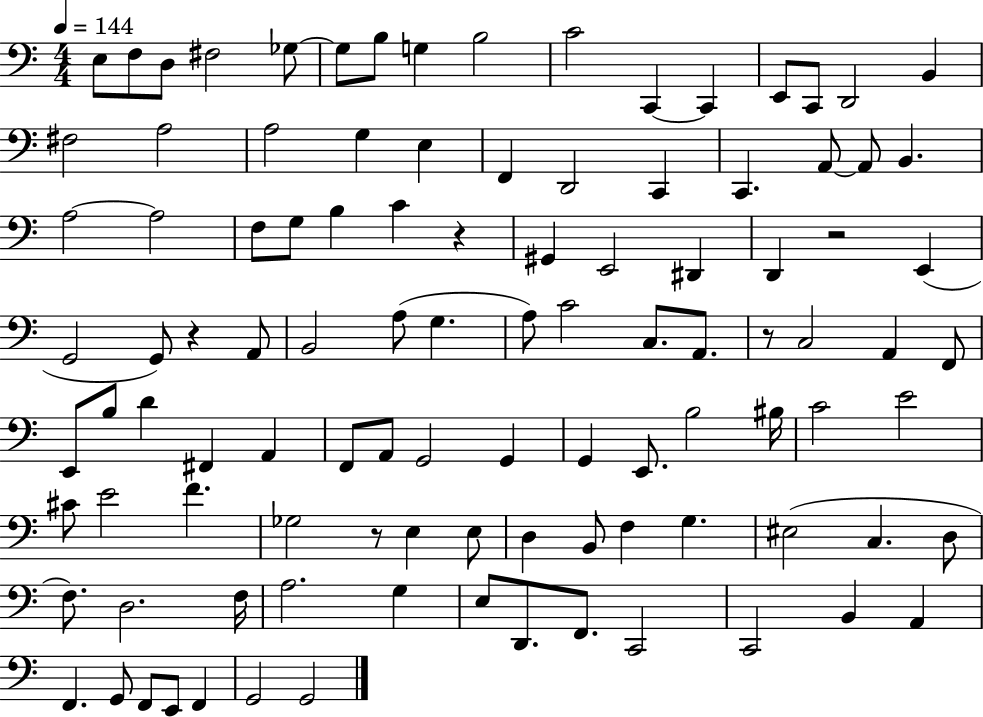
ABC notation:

X:1
T:
M:4/4
L:1/8
Q:1/4=144
K:C clef=bass
E, F, D, ^F,4 _G,- | _G, B, =G,2 B,4 | C4 C,,2- C,,2 | E,, C,, D,,4 B,,2 |
^F,4 A,4 | A,4 G,2 E,2 | F,,2 D,,4 C,,2 | C,,3 A,,- A,, B,,3 |
A,4- A,4 | F, G, B,2 C2 z2 | ^G,,2 E,,4 ^D,,2 | D,,2 z4 (E,,2 |
G,,4 G,,) z2 A,, | B,,4 (A, G,3 | A,) C4 C,3/2 A,,3/2 | z C,4 A,,2 F,, |
E,, B, D2 ^F,,2 A,,2 | F,, A,, G,,4 G,,2 | G,,2 E,,3/2 B,4 ^B,/2 | C4 E4 |
^C E4 F3 | _G,4 z E,2 E, | D,2 B,, F,2 G,3 | (^E,4 C,3 D, |
F,3/2) D,6 F,/2 | A,6 G,2 | E, D,,3/2 F,,3/2 C,,4 | C,,4 B,,2 A,,2 |
F,,3 G,, F,, E,, F,,2 | G,,4 G,,4 |]